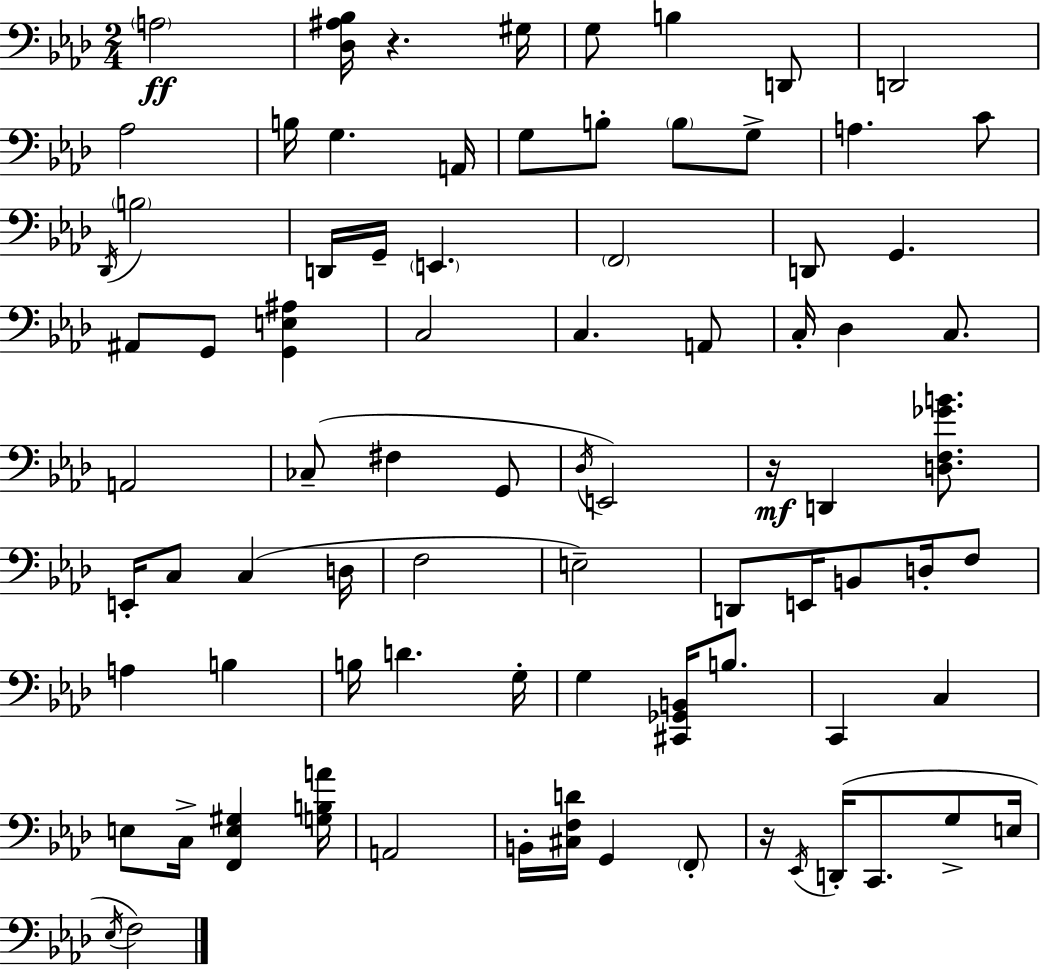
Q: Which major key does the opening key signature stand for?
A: Ab major